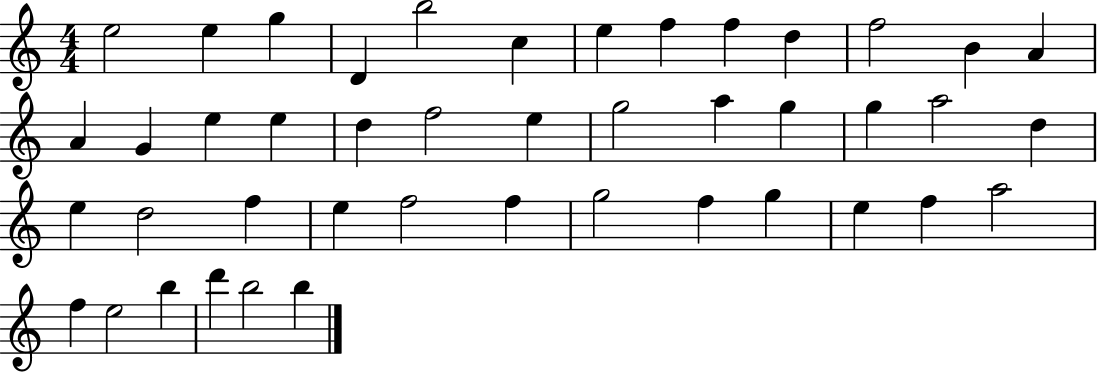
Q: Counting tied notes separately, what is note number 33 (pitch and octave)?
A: G5